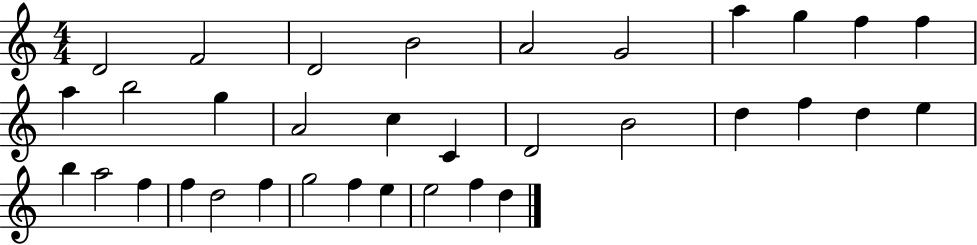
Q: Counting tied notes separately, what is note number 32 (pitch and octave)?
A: E5